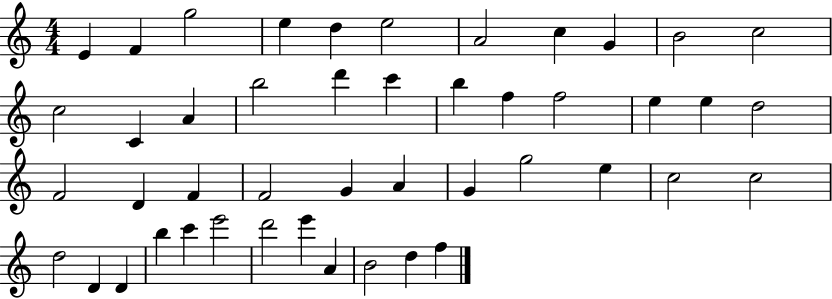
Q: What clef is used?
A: treble